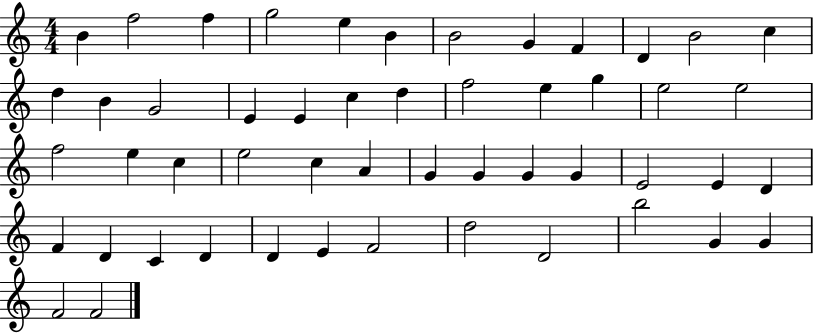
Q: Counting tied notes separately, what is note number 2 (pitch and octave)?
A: F5